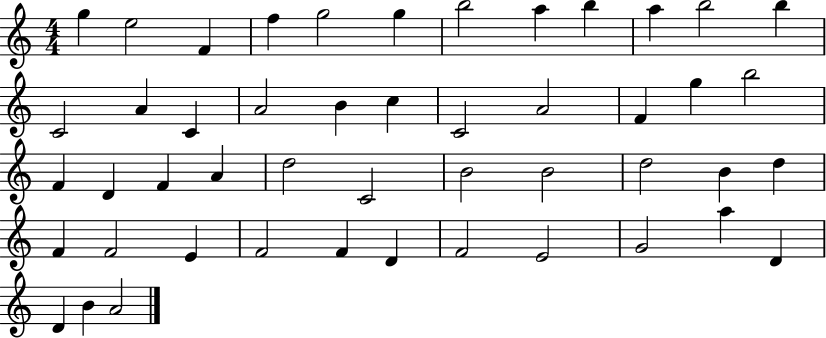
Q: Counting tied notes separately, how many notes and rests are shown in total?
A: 48